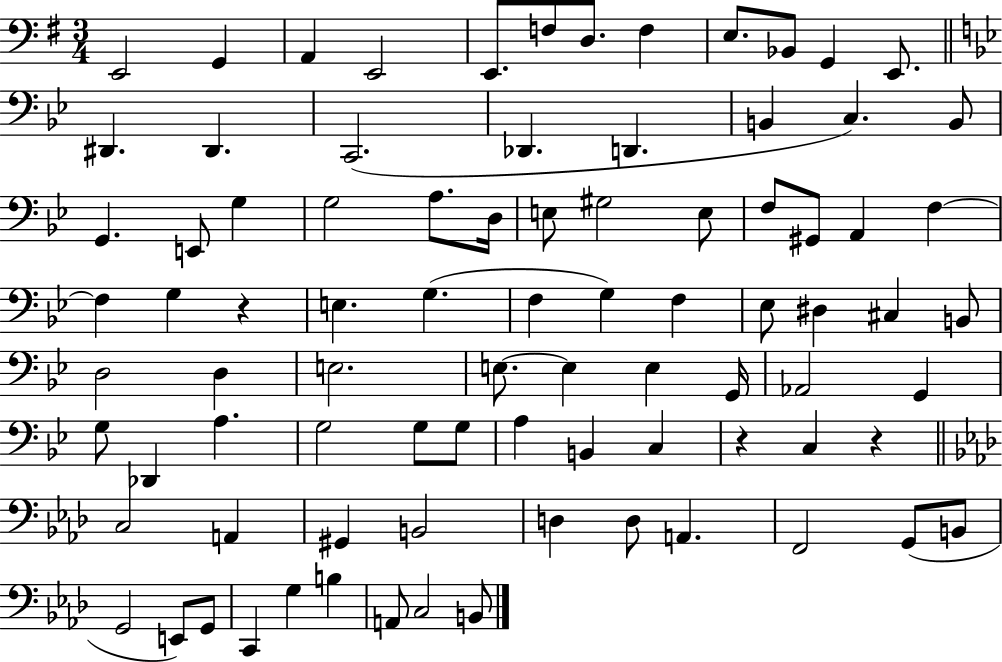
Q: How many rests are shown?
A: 3